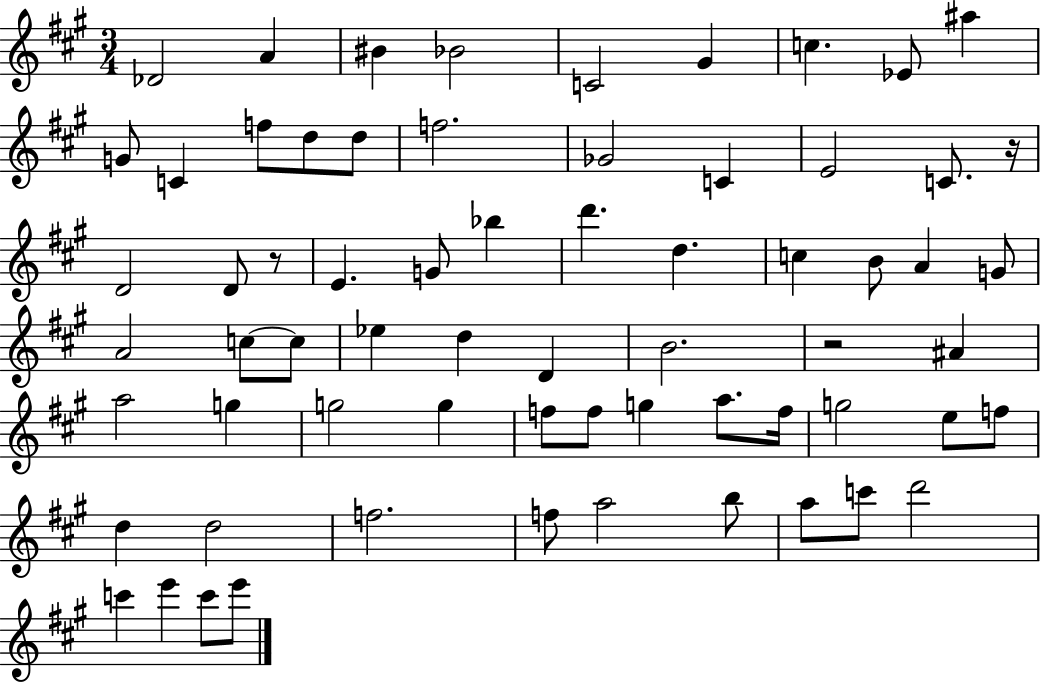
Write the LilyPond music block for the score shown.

{
  \clef treble
  \numericTimeSignature
  \time 3/4
  \key a \major
  des'2 a'4 | bis'4 bes'2 | c'2 gis'4 | c''4. ees'8 ais''4 | \break g'8 c'4 f''8 d''8 d''8 | f''2. | ges'2 c'4 | e'2 c'8. r16 | \break d'2 d'8 r8 | e'4. g'8 bes''4 | d'''4. d''4. | c''4 b'8 a'4 g'8 | \break a'2 c''8~ c''8 | ees''4 d''4 d'4 | b'2. | r2 ais'4 | \break a''2 g''4 | g''2 g''4 | f''8 f''8 g''4 a''8. f''16 | g''2 e''8 f''8 | \break d''4 d''2 | f''2. | f''8 a''2 b''8 | a''8 c'''8 d'''2 | \break c'''4 e'''4 c'''8 e'''8 | \bar "|."
}